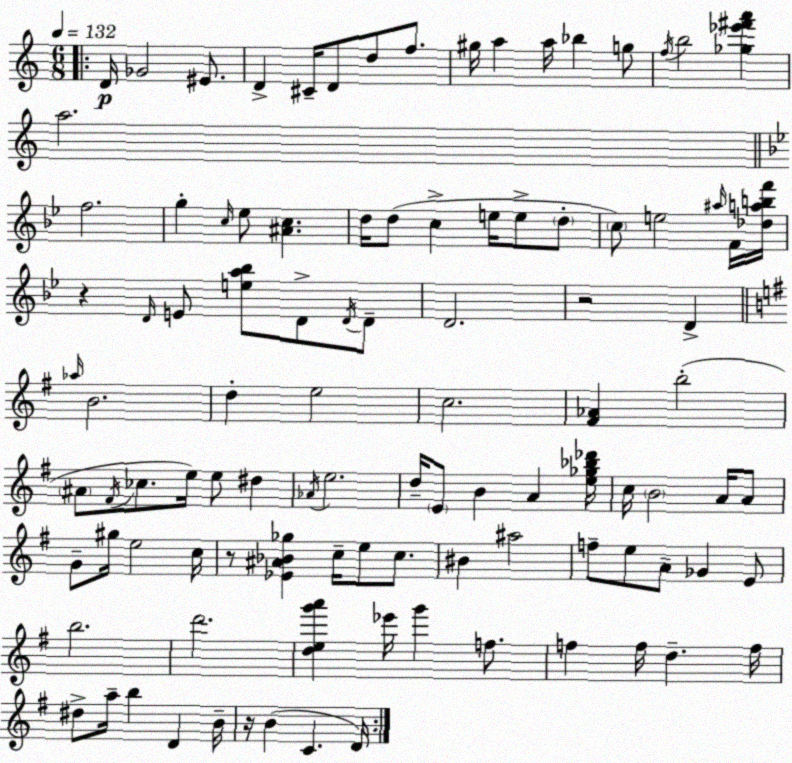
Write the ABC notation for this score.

X:1
T:
M:6/8
L:1/8
Q:1/4=132
K:C
|: !p!D/2 _G4 ^E3/2 | !accent!D2 !tenuto!^C/2 D d f3/2 | ^g/2 a2 a/2 _b2 =g | {/f/2} b4 [_g_e'^f'a']2 |
a6 ||
K:Bb
f6 | .g2 {c/2} e [^Ac]3 | d/2 (d !accent!c2 =e/2 !accent!=e .d | c) =e4 {^a/2} F/2 [_d=a=bf']/2 |
z2 {D/2} =E [=eab] !accent!D {/D/2} !tenuto!D | D6 | z4 !accent!D2 ||
K:G
{_a/2} B6 | .d2 e4 | c6 | [F_A]2 (.b4 |
^A {/F/2} _c3/2 e/2) e ^d2 | {/_A/2} e6 | !tenuto!d/2 E B2 A2 [e_g_b_d']/2 | c/2 B4 A/2 A |
!tenuto!G ^g/2 e4 c/2 | z [_E^A_B_g]2 !tenuto!c/2 =e c3/2 | ^B2 ^a4 | !tenuto!=f e !tenuto!A _G2 E |
b6 | d'6 | [deg'a']2 _e'/2 g'2 =f3/2 | =f2 =f/2 !tenuto!d3 =f/2 |
!accent!^d !tenuto!a/2 b2 =D2 !tenuto!B/2 | z/2 (B2 C3 D/2) :|